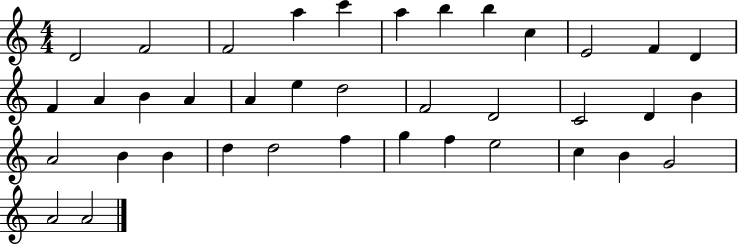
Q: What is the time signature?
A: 4/4